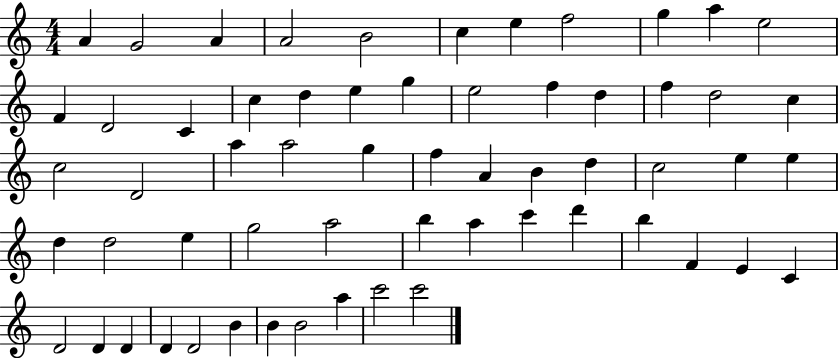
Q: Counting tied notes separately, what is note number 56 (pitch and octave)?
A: B4